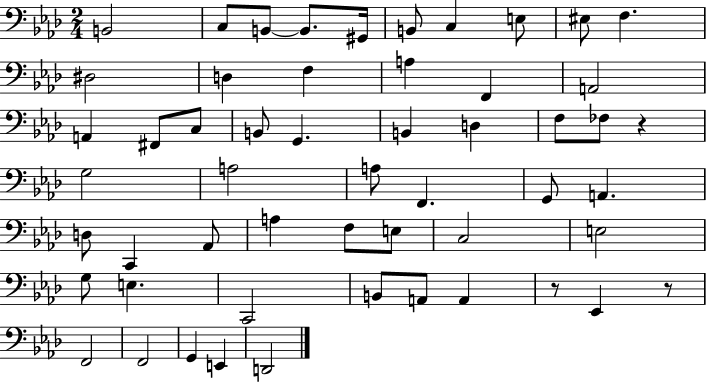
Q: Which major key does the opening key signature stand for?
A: Ab major